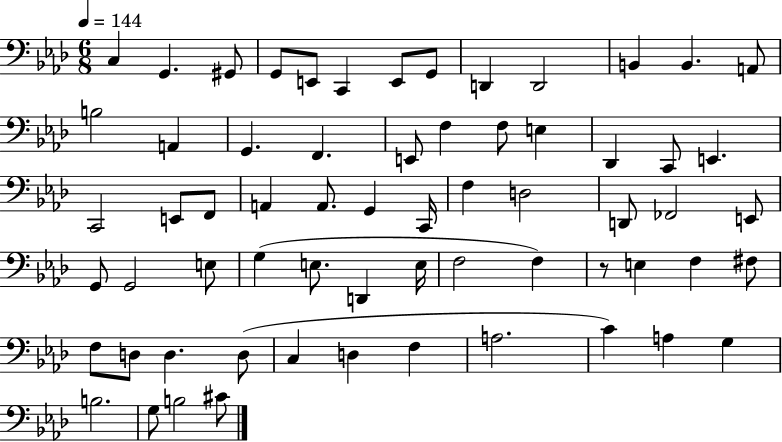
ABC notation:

X:1
T:
M:6/8
L:1/8
Q:1/4=144
K:Ab clef=bass
C,2 G,,3 ^G,, | G,, =E,, C,,2 =E,, G,, | =D,,2 =D,,4 | =B,,2 =B,,3 =A,, |
=B,4 =A,,2 | G,,3 F,,3 | =E,, F,2 F, =E,2 | D,,2 C,, =E,,3 |
C,,4 =E,, F,, | =A,,2 =A,,3/2 G,,2 C,,/2 | F,2 =D,4 | =D,, _F,,4 =E,, |
G,, G,,4 =E, | (G,2 =E,3/2 =D,,2 =E,/2 | F,4 F,2) | z =E,2 F,2 ^F, |
F, =D, =D,3 (=D, | C,2 =D,2 F,2 | =A,6 | C2) =A,2 G,2 |
=B,6 | G, =B,4 ^C |]